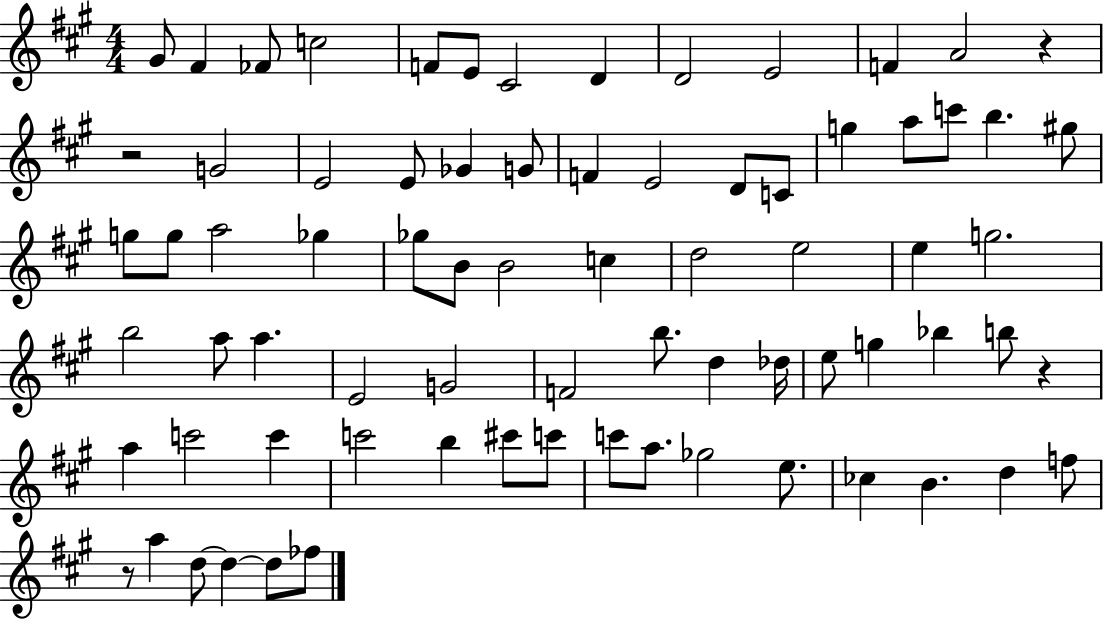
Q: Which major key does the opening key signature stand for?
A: A major